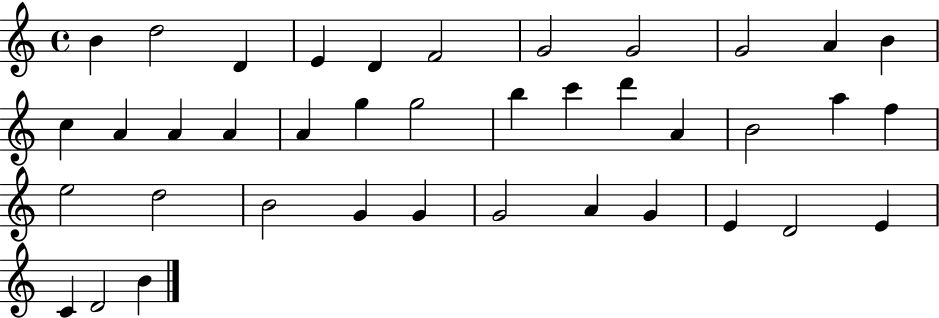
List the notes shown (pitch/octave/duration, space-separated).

B4/q D5/h D4/q E4/q D4/q F4/h G4/h G4/h G4/h A4/q B4/q C5/q A4/q A4/q A4/q A4/q G5/q G5/h B5/q C6/q D6/q A4/q B4/h A5/q F5/q E5/h D5/h B4/h G4/q G4/q G4/h A4/q G4/q E4/q D4/h E4/q C4/q D4/h B4/q